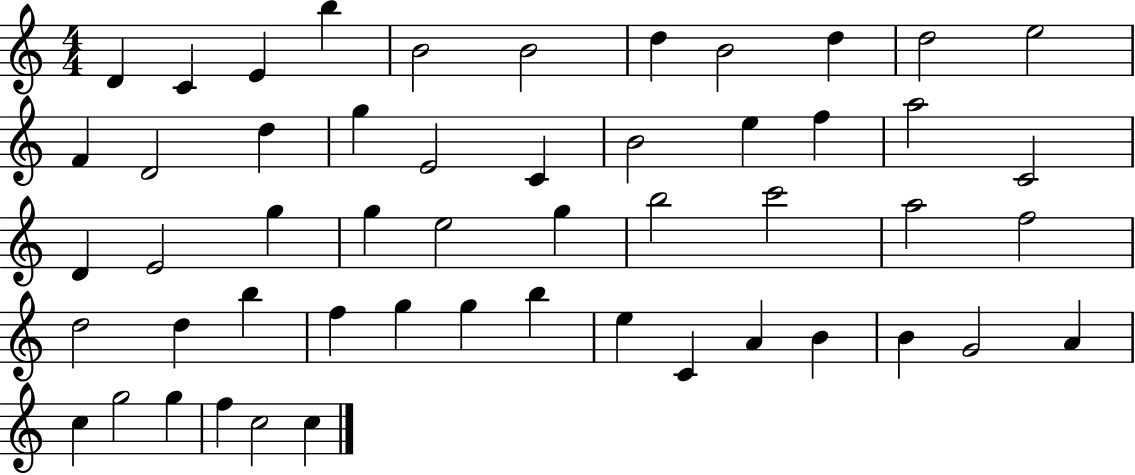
D4/q C4/q E4/q B5/q B4/h B4/h D5/q B4/h D5/q D5/h E5/h F4/q D4/h D5/q G5/q E4/h C4/q B4/h E5/q F5/q A5/h C4/h D4/q E4/h G5/q G5/q E5/h G5/q B5/h C6/h A5/h F5/h D5/h D5/q B5/q F5/q G5/q G5/q B5/q E5/q C4/q A4/q B4/q B4/q G4/h A4/q C5/q G5/h G5/q F5/q C5/h C5/q